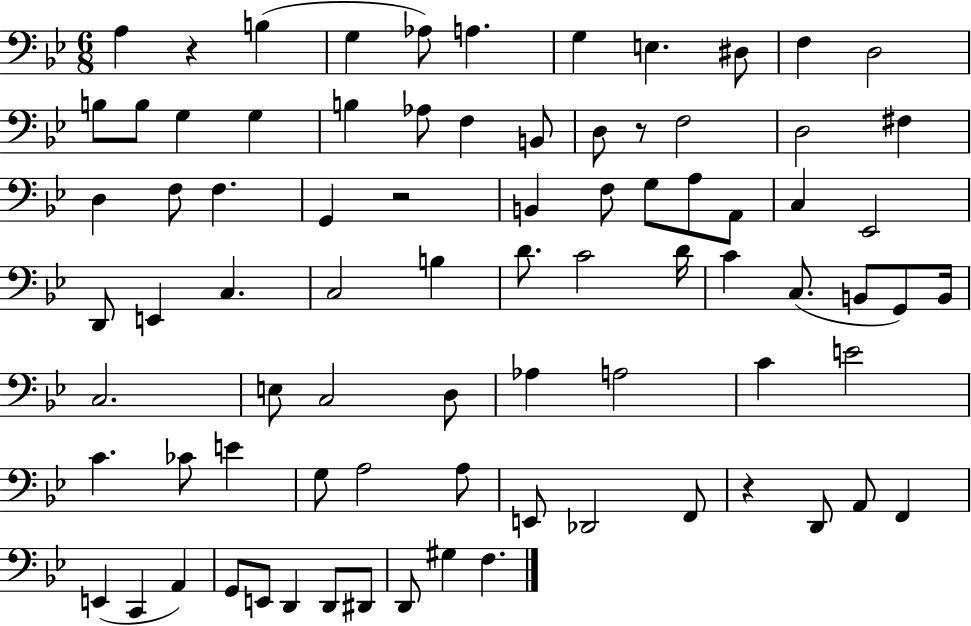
A3/q R/q B3/q G3/q Ab3/e A3/q. G3/q E3/q. D#3/e F3/q D3/h B3/e B3/e G3/q G3/q B3/q Ab3/e F3/q B2/e D3/e R/e F3/h D3/h F#3/q D3/q F3/e F3/q. G2/q R/h B2/q F3/e G3/e A3/e A2/e C3/q Eb2/h D2/e E2/q C3/q. C3/h B3/q D4/e. C4/h D4/s C4/q C3/e. B2/e G2/e B2/s C3/h. E3/e C3/h D3/e Ab3/q A3/h C4/q E4/h C4/q. Cb4/e E4/q G3/e A3/h A3/e E2/e Db2/h F2/e R/q D2/e A2/e F2/q E2/q C2/q A2/q G2/e E2/e D2/q D2/e D#2/e D2/e G#3/q F3/q.